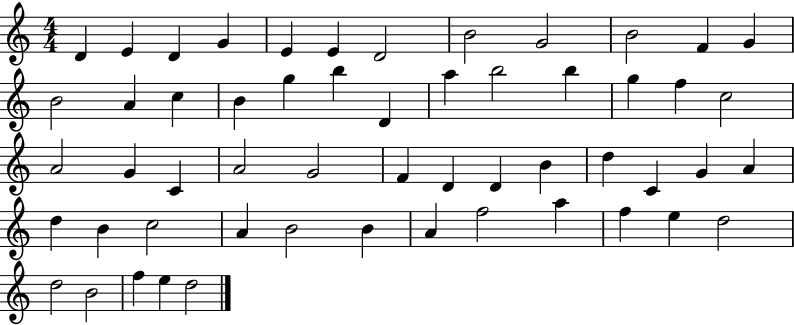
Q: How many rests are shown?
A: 0